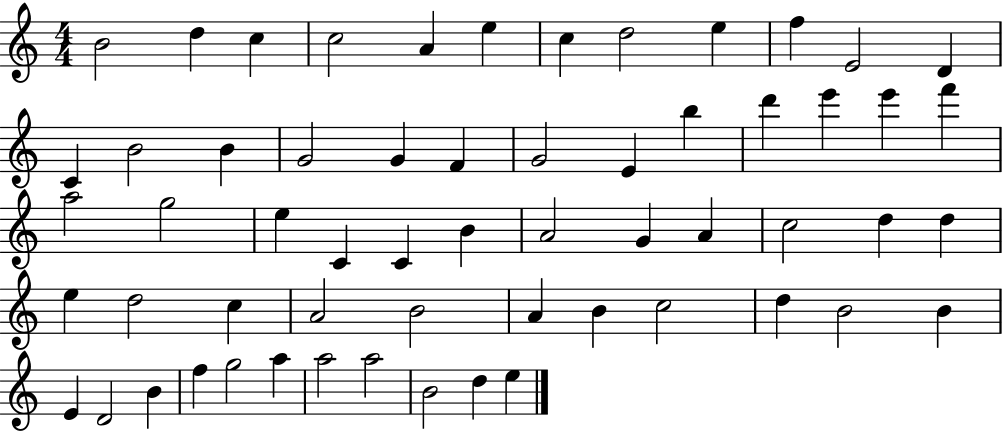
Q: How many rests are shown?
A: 0